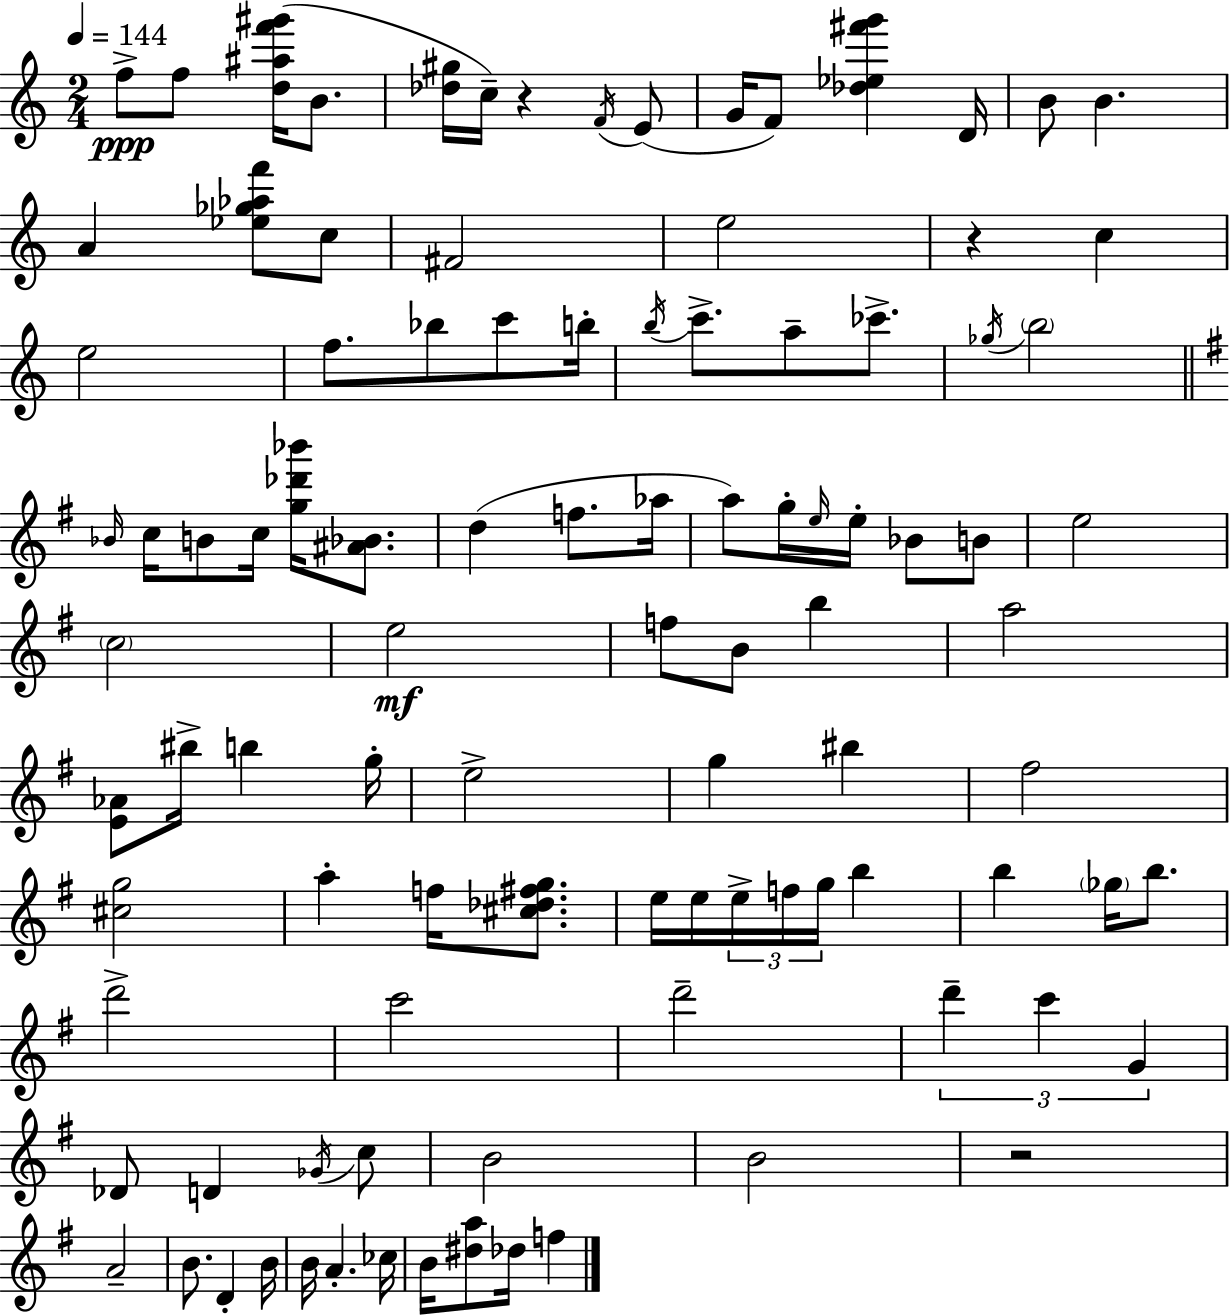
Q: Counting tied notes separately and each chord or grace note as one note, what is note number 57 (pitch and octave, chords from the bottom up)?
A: G5